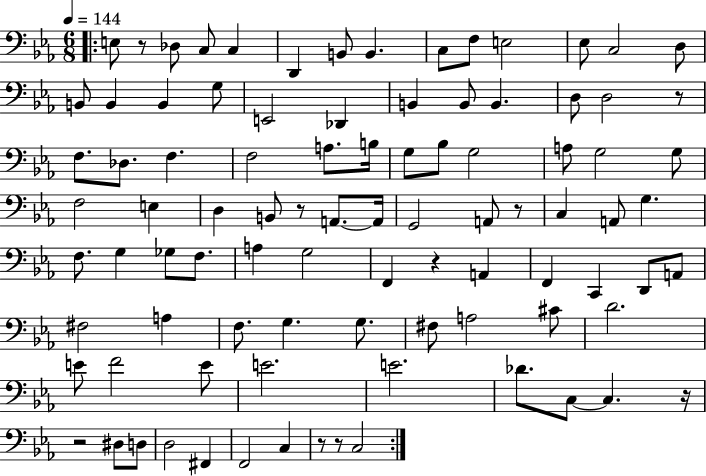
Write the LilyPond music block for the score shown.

{
  \clef bass
  \numericTimeSignature
  \time 6/8
  \key ees \major
  \tempo 4 = 144
  \repeat volta 2 { \bar ".|:" e8 r8 des8 c8 c4 | d,4 b,8 b,4. | c8 f8 e2 | ees8 c2 d8 | \break b,8 b,4 b,4 g8 | e,2 des,4 | b,4 b,8 b,4. | d8 d2 r8 | \break f8. des8. f4. | f2 a8. b16 | g8 bes8 g2 | a8 g2 g8 | \break f2 e4 | d4 b,8 r8 a,8.~ a,16 | g,2 a,8 r8 | c4 a,8 g4. | \break f8. g4 ges8 f8. | a4 g2 | f,4 r4 a,4 | f,4 c,4 d,8 a,8 | \break fis2 a4 | f8. g4. g8. | fis8 a2 cis'8 | d'2. | \break e'8 f'2 e'8 | e'2. | e'2. | des'8. c8~ c4. r16 | \break r2 dis8 d8 | d2 fis,4 | f,2 c4 | r8 r8 c2 | \break }
}